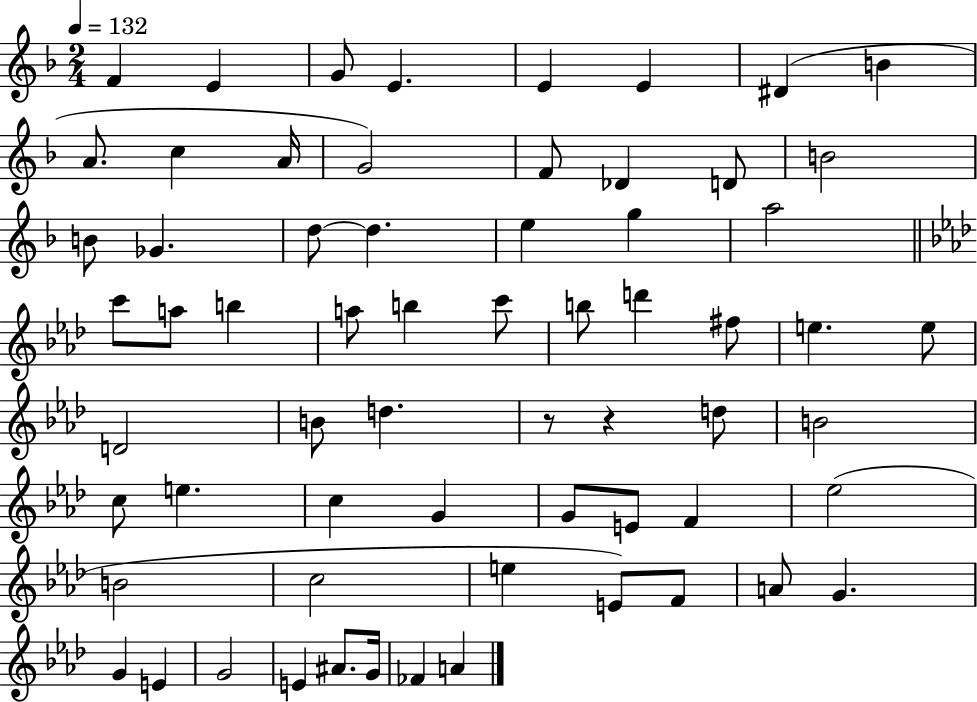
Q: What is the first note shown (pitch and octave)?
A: F4